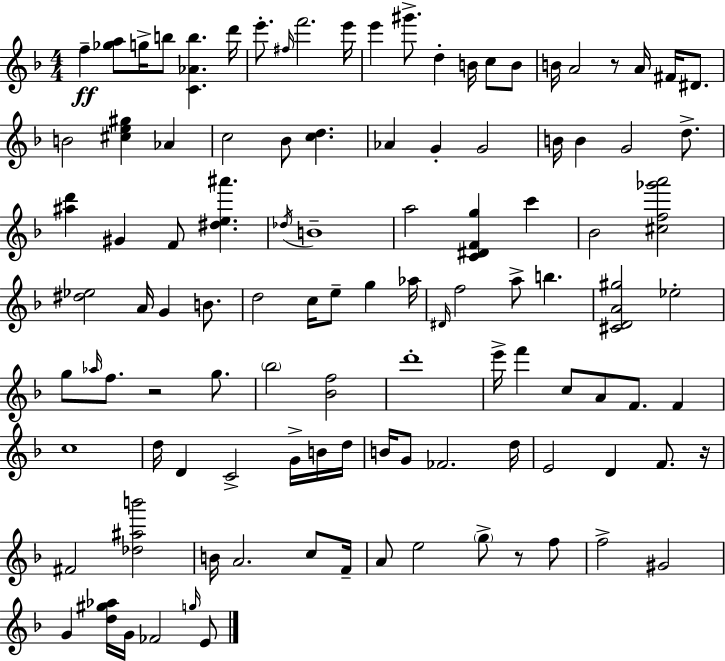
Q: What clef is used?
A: treble